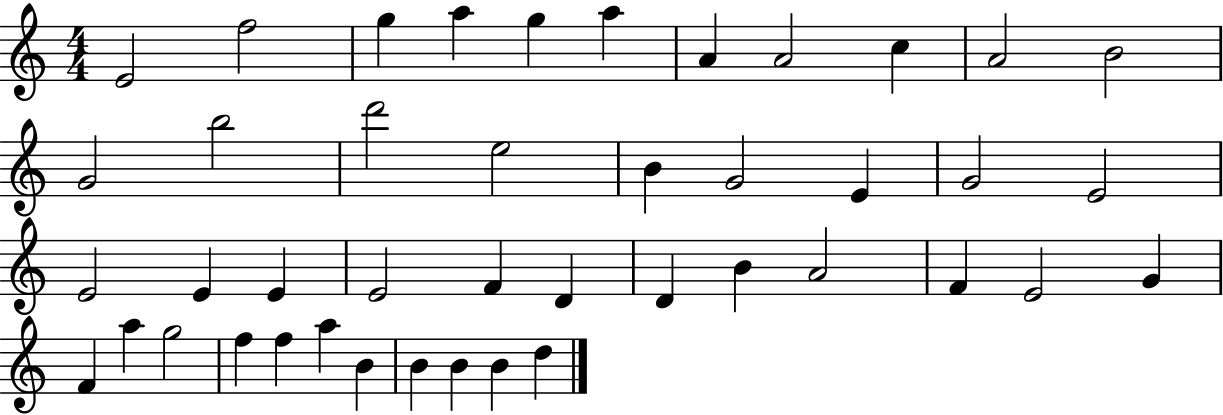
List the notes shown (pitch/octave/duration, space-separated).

E4/h F5/h G5/q A5/q G5/q A5/q A4/q A4/h C5/q A4/h B4/h G4/h B5/h D6/h E5/h B4/q G4/h E4/q G4/h E4/h E4/h E4/q E4/q E4/h F4/q D4/q D4/q B4/q A4/h F4/q E4/h G4/q F4/q A5/q G5/h F5/q F5/q A5/q B4/q B4/q B4/q B4/q D5/q